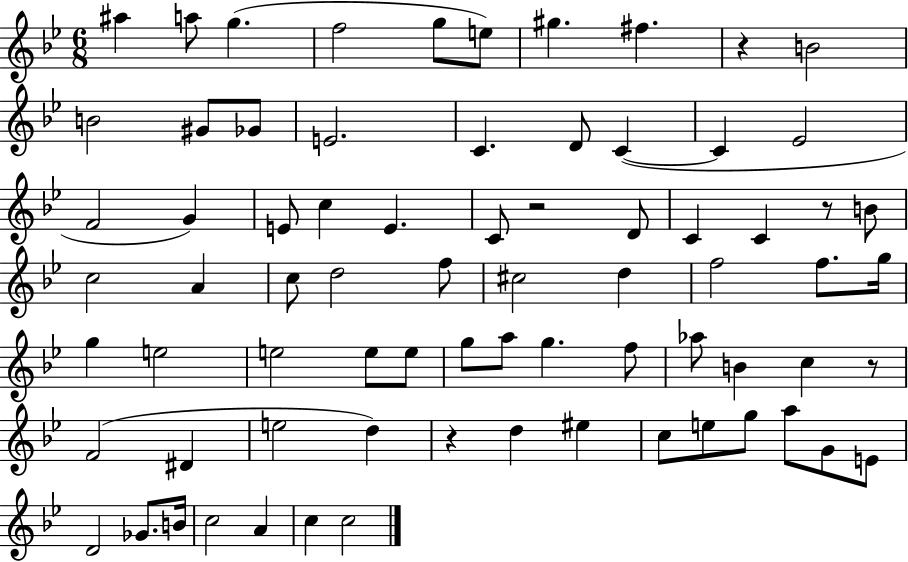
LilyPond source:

{
  \clef treble
  \numericTimeSignature
  \time 6/8
  \key bes \major
  ais''4 a''8 g''4.( | f''2 g''8 e''8) | gis''4. fis''4. | r4 b'2 | \break b'2 gis'8 ges'8 | e'2. | c'4. d'8 c'4~( | c'4 ees'2 | \break f'2 g'4) | e'8 c''4 e'4. | c'8 r2 d'8 | c'4 c'4 r8 b'8 | \break c''2 a'4 | c''8 d''2 f''8 | cis''2 d''4 | f''2 f''8. g''16 | \break g''4 e''2 | e''2 e''8 e''8 | g''8 a''8 g''4. f''8 | aes''8 b'4 c''4 r8 | \break f'2( dis'4 | e''2 d''4) | r4 d''4 eis''4 | c''8 e''8 g''8 a''8 g'8 e'8 | \break d'2 ges'8. b'16 | c''2 a'4 | c''4 c''2 | \bar "|."
}